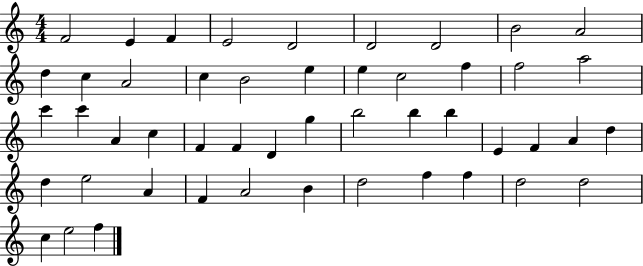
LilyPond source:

{
  \clef treble
  \numericTimeSignature
  \time 4/4
  \key c \major
  f'2 e'4 f'4 | e'2 d'2 | d'2 d'2 | b'2 a'2 | \break d''4 c''4 a'2 | c''4 b'2 e''4 | e''4 c''2 f''4 | f''2 a''2 | \break c'''4 c'''4 a'4 c''4 | f'4 f'4 d'4 g''4 | b''2 b''4 b''4 | e'4 f'4 a'4 d''4 | \break d''4 e''2 a'4 | f'4 a'2 b'4 | d''2 f''4 f''4 | d''2 d''2 | \break c''4 e''2 f''4 | \bar "|."
}